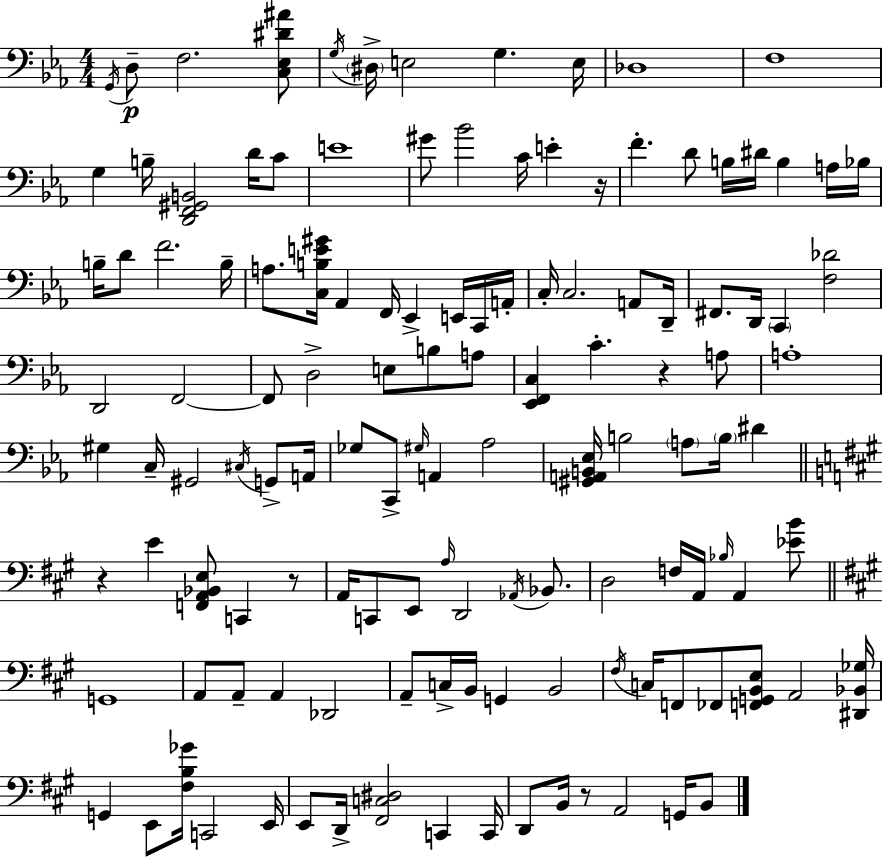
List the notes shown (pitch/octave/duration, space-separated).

{G2/s} D3/e F3/h. [C3,Eb3,D#4,A#4]/e {G3/s} D#3/s E3/h G3/q. E3/s Db3/w F3/w G3/q B3/s [D2,F2,G#2,B2]/h D4/s C4/e E4/w G#4/e Bb4/h C4/s E4/q R/s F4/q. D4/e B3/s D#4/s B3/q A3/s Bb3/s B3/s D4/e F4/h. B3/s A3/e. [C3,B3,E4,G#4]/s Ab2/q F2/s Eb2/q E2/s C2/s A2/s C3/s C3/h. A2/e D2/s F#2/e. D2/s C2/q [F3,Db4]/h D2/h F2/h F2/e D3/h E3/e B3/e A3/e [Eb2,F2,C3]/q C4/q. R/q A3/e A3/w G#3/q C3/s G#2/h {C#3/s} G2/e A2/s Gb3/e C2/e {G#3/s} A2/q Ab3/h [G#2,A2,B2,Eb3]/s B3/h A3/e B3/s D#4/q R/q E4/q [F2,A2,Bb2,E3]/e C2/q R/e A2/s C2/e E2/e {A3/s} D2/h {Ab2/s} Bb2/e. D3/h F3/s A2/s {Bb3/s} A2/q [Eb4,B4]/e G2/w A2/e A2/e A2/q Db2/h A2/e C3/s B2/s G2/q B2/h {F#3/s} C3/s F2/e Fb2/e [F2,G2,B2,E3]/e A2/h [D#2,Bb2,Gb3]/s G2/q E2/e [F#3,B3,Gb4]/s C2/h E2/s E2/e D2/s [F#2,C3,D#3]/h C2/q C2/s D2/e B2/s R/e A2/h G2/s B2/e